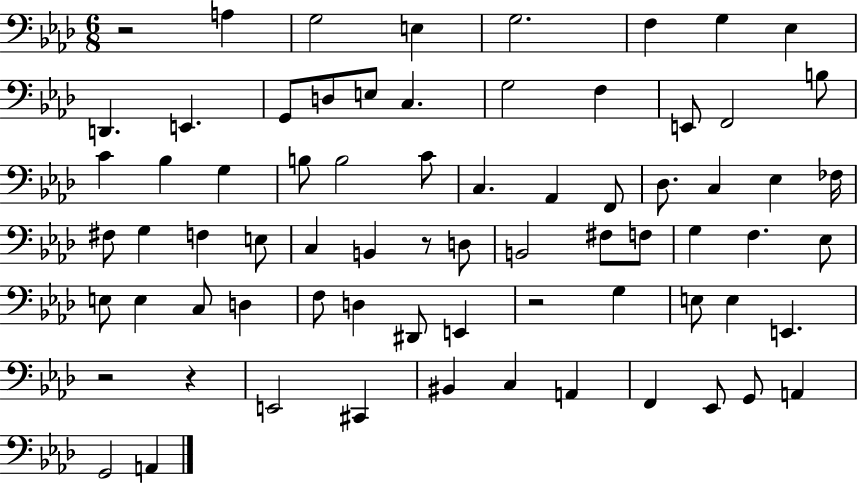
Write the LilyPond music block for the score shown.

{
  \clef bass
  \numericTimeSignature
  \time 6/8
  \key aes \major
  r2 a4 | g2 e4 | g2. | f4 g4 ees4 | \break d,4. e,4. | g,8 d8 e8 c4. | g2 f4 | e,8 f,2 b8 | \break c'4 bes4 g4 | b8 b2 c'8 | c4. aes,4 f,8 | des8. c4 ees4 fes16 | \break fis8 g4 f4 e8 | c4 b,4 r8 d8 | b,2 fis8 f8 | g4 f4. ees8 | \break e8 e4 c8 d4 | f8 d4 dis,8 e,4 | r2 g4 | e8 e4 e,4. | \break r2 r4 | e,2 cis,4 | bis,4 c4 a,4 | f,4 ees,8 g,8 a,4 | \break g,2 a,4 | \bar "|."
}